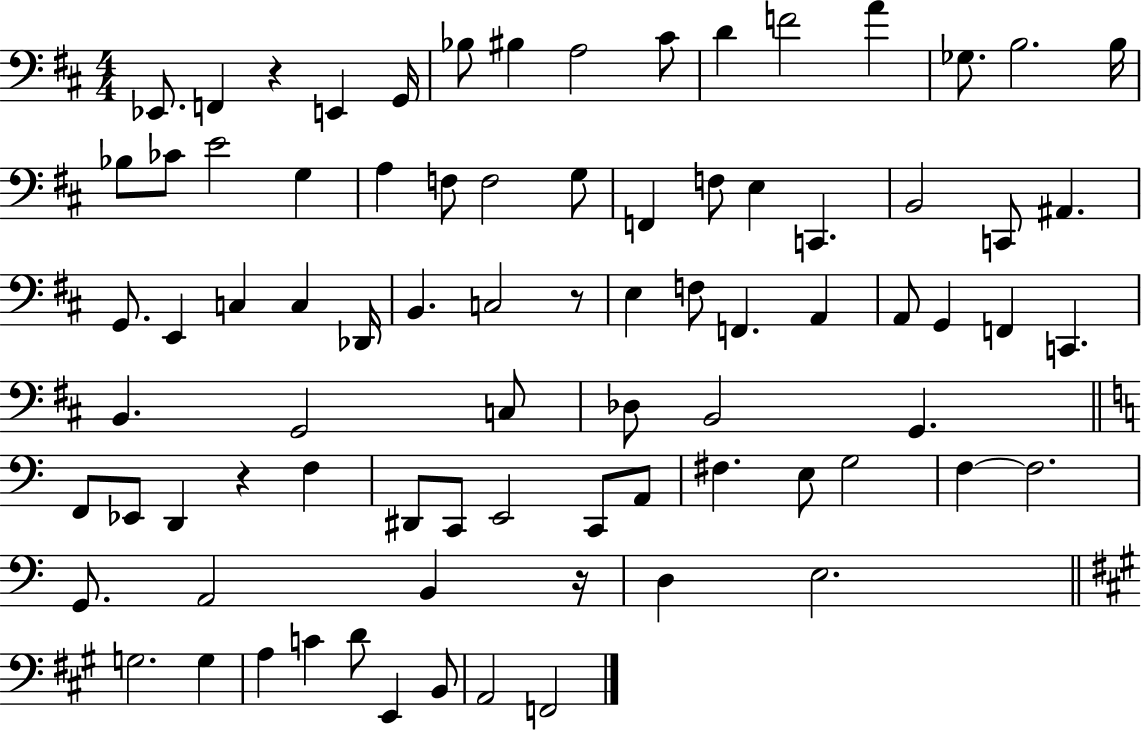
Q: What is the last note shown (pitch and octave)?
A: F2